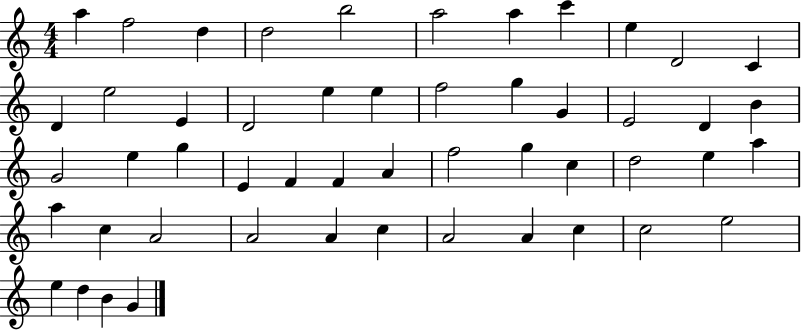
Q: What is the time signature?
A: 4/4